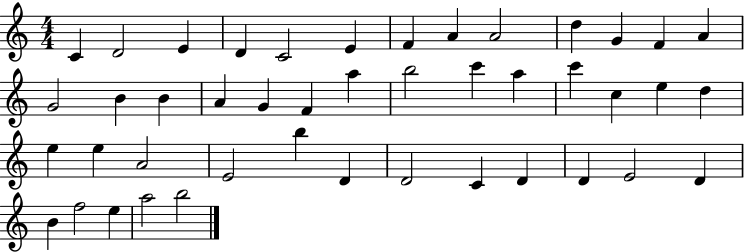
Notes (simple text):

C4/q D4/h E4/q D4/q C4/h E4/q F4/q A4/q A4/h D5/q G4/q F4/q A4/q G4/h B4/q B4/q A4/q G4/q F4/q A5/q B5/h C6/q A5/q C6/q C5/q E5/q D5/q E5/q E5/q A4/h E4/h B5/q D4/q D4/h C4/q D4/q D4/q E4/h D4/q B4/q F5/h E5/q A5/h B5/h